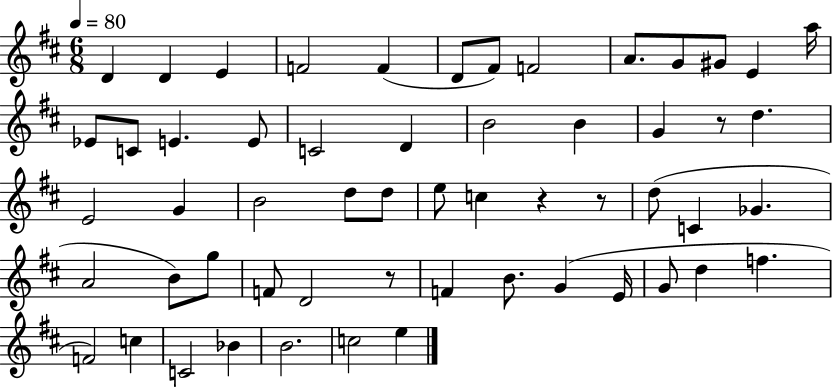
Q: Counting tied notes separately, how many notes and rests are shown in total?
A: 56